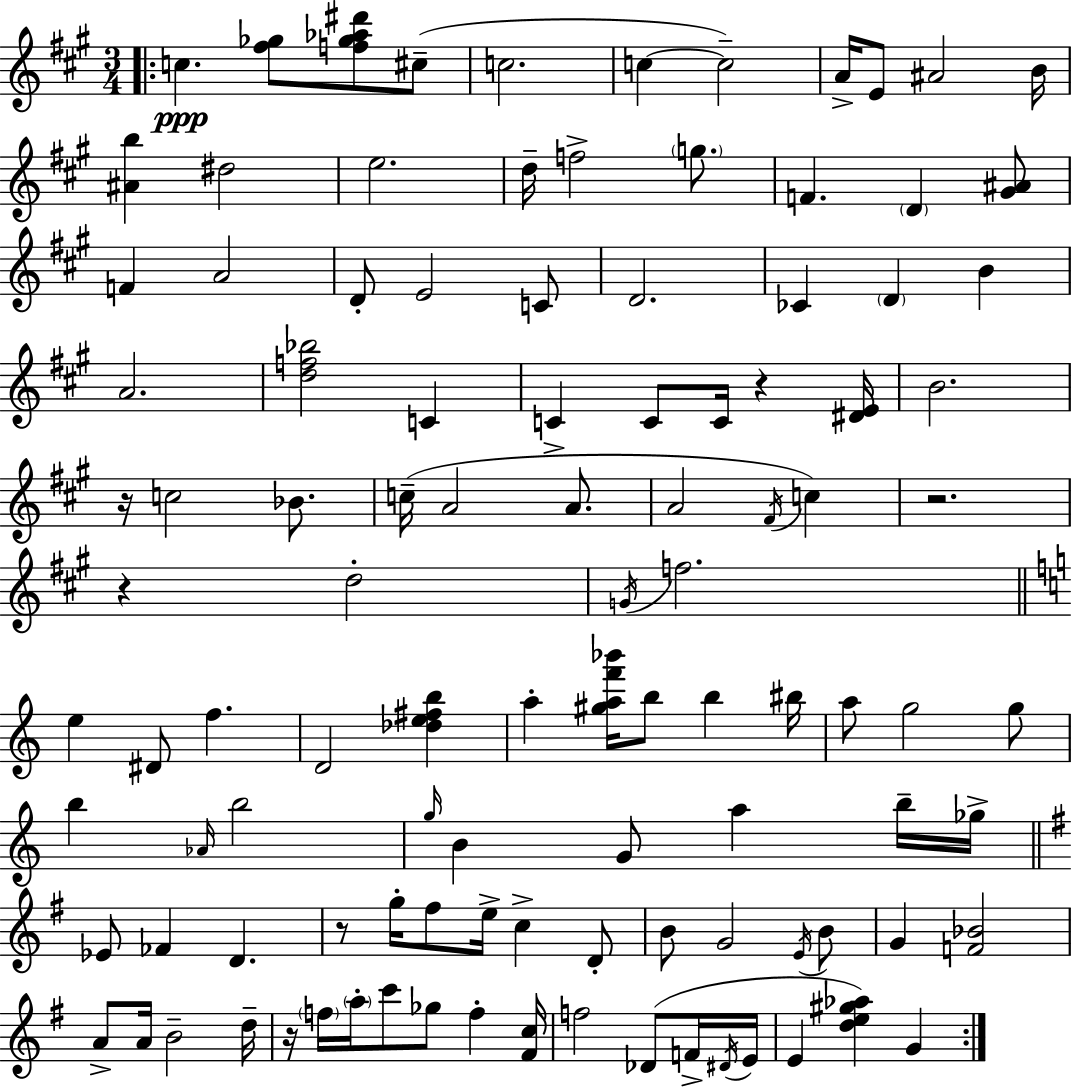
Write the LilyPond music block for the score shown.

{
  \clef treble
  \numericTimeSignature
  \time 3/4
  \key a \major
  \repeat volta 2 { \bar ".|:" c''4.\ppp <fis'' ges''>8 <f'' ges'' aes'' dis'''>8 cis''8--( | c''2. | c''4~ c''2--) | a'16-> e'8 ais'2 b'16 | \break <ais' b''>4 dis''2 | e''2. | d''16-- f''2-> \parenthesize g''8. | f'4. \parenthesize d'4 <gis' ais'>8 | \break f'4 a'2 | d'8-. e'2 c'8 | d'2. | ces'4 \parenthesize d'4 b'4 | \break a'2. | <d'' f'' bes''>2 c'4 | c'4-> c'8 c'16 r4 <dis' e'>16 | b'2. | \break r16 c''2 bes'8. | c''16--( a'2 a'8. | a'2 \acciaccatura { fis'16 } c''4) | r2. | \break r4 d''2-. | \acciaccatura { g'16 } f''2. | \bar "||" \break \key c \major e''4 dis'8 f''4. | d'2 <des'' e'' fis'' b''>4 | a''4-. <gis'' a'' f''' bes'''>16 b''8 b''4 bis''16 | a''8 g''2 g''8 | \break b''4 \grace { aes'16 } b''2 | \grace { g''16 } b'4 g'8 a''4 b''16-- ges''16-> | \bar "||" \break \key g \major ees'8 fes'4 d'4. | r8 g''16-. fis''8 e''16-> c''4-> d'8-. | b'8 g'2 \acciaccatura { e'16 } b'8 | g'4 <f' bes'>2 | \break a'8-> a'16 b'2-- d''16-- | r16 \parenthesize f''16 \parenthesize a''16-. c'''8 ges''8 f''4-. <fis' c''>16 | f''2 des'8( f'16-> \acciaccatura { dis'16 } e'16 | e'4 <d'' e'' gis'' aes''>4) g'4 | \break }
}